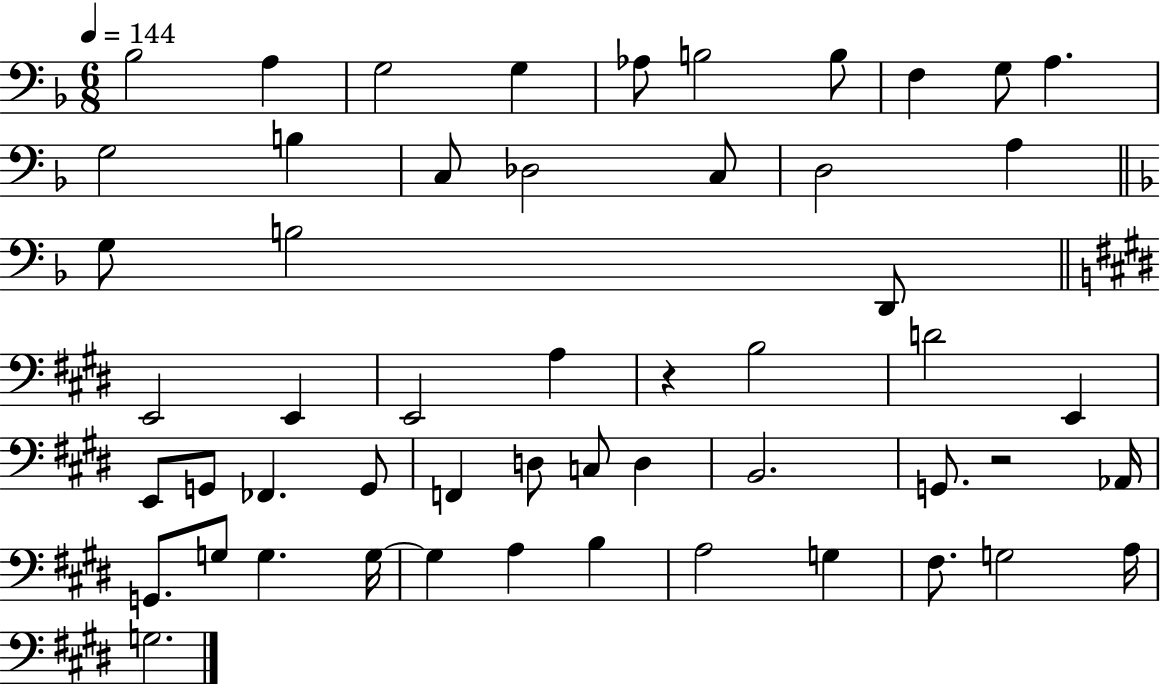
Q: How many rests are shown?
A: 2